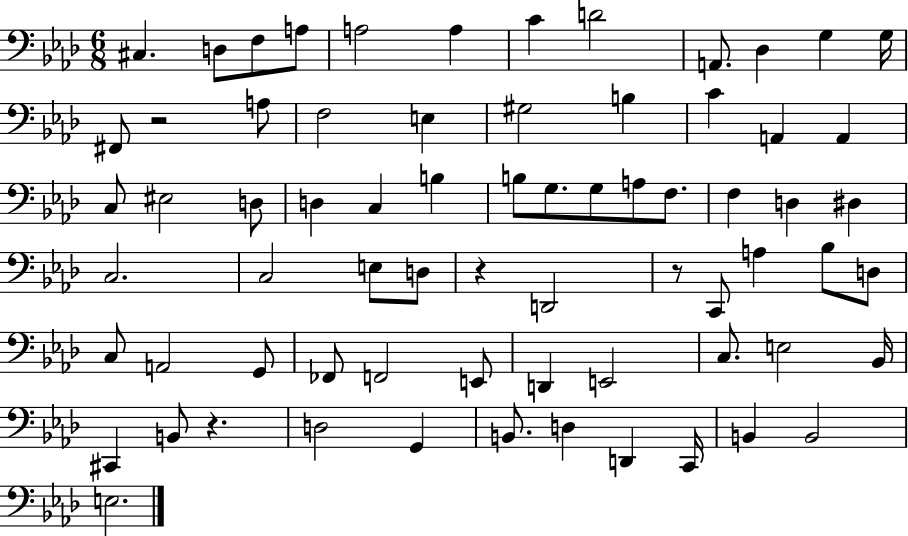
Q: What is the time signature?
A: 6/8